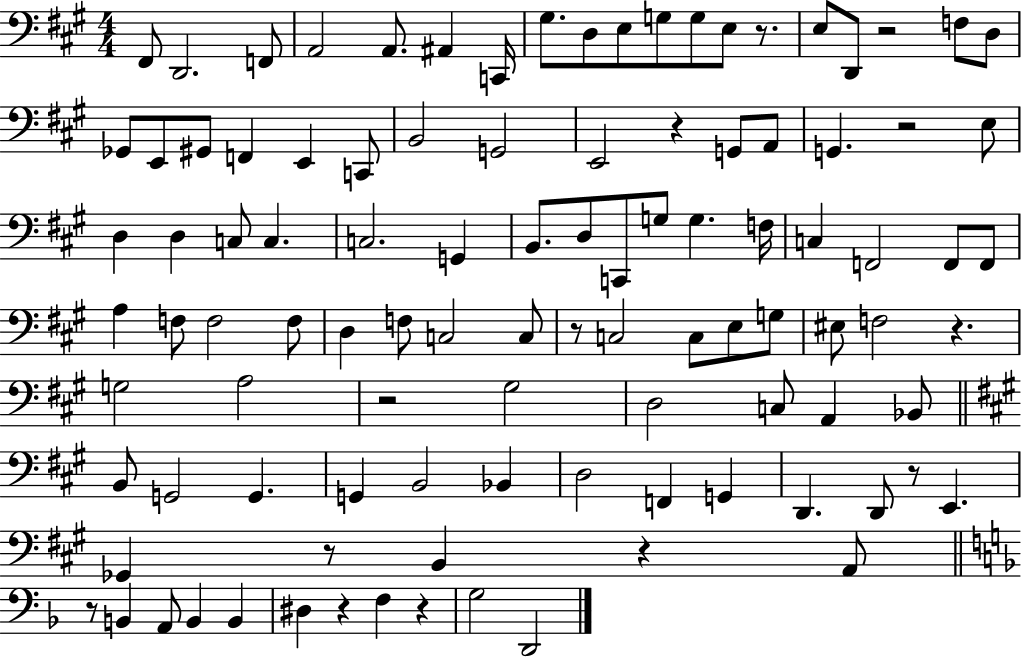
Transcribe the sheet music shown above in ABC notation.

X:1
T:
M:4/4
L:1/8
K:A clef=bass
F,, D,,6 =F,, | A,,4 A,,3/2 ^A,,2 =C,,/2 | G,3/2 D, E, =G, =G, E, z3/2 | E, D,, z4 =F, D, |
_G,, E,, ^G,, =F,,2 E,,2 =C,, | B,,4 =G,,4 | E,,4 z2 =G,, A,, | =G,,3 z4 E, |
D,2 D,2 =C, =C,3 | =C,6 =G,,2 | B,,3/2 D, =C,, =G, =G,3 =F,/2 | =C,2 =F,,4 =F,, =F,, |
A,2 =F, =F,4 =F, | D,2 =F, =C,4 =C, | z =C,4 =C, E, =G, | ^E, =F,4 z3 |
=G,4 A,4 | z4 G,4 | D,4 =C, A,,2 _B,, ||
K:A clef=bass
B,, =G,,4 =G,,3 | =G,,2 B,,4 _B,,2 | D,4 =F,,2 =G,,2 | D,,3 D,, z E,,3 |
_G,,2 z B,,2 z2 A,, ||
K:F clef=bass
z =B,,2 A,, =B,,2 =B,,2 | ^D,2 z2 F,2 z2 | G,4 D,,4 |]